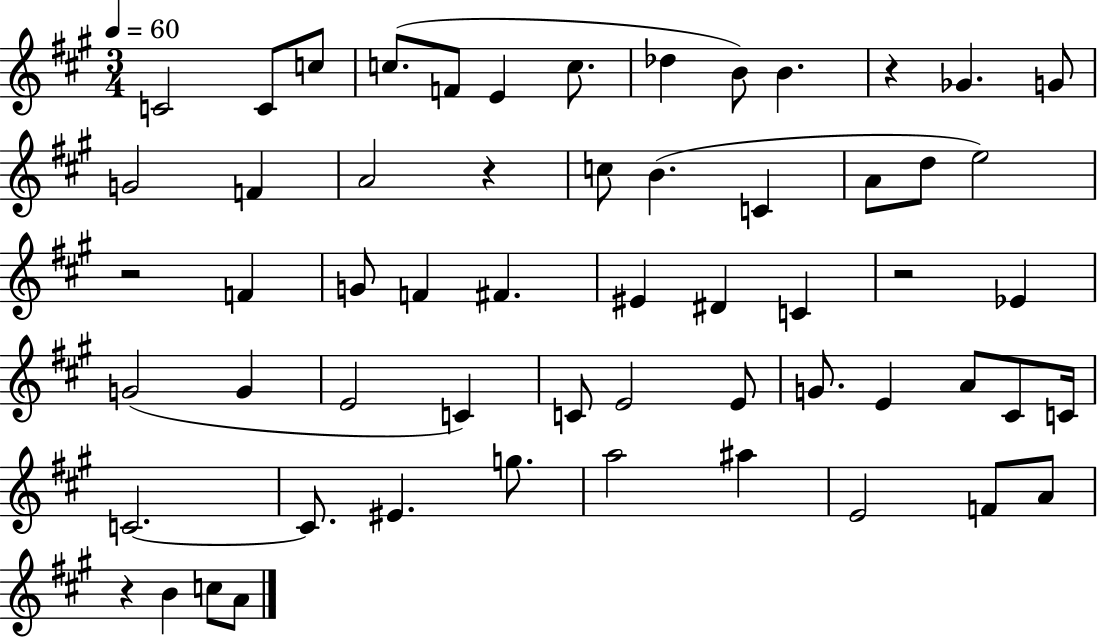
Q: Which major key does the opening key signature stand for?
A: A major